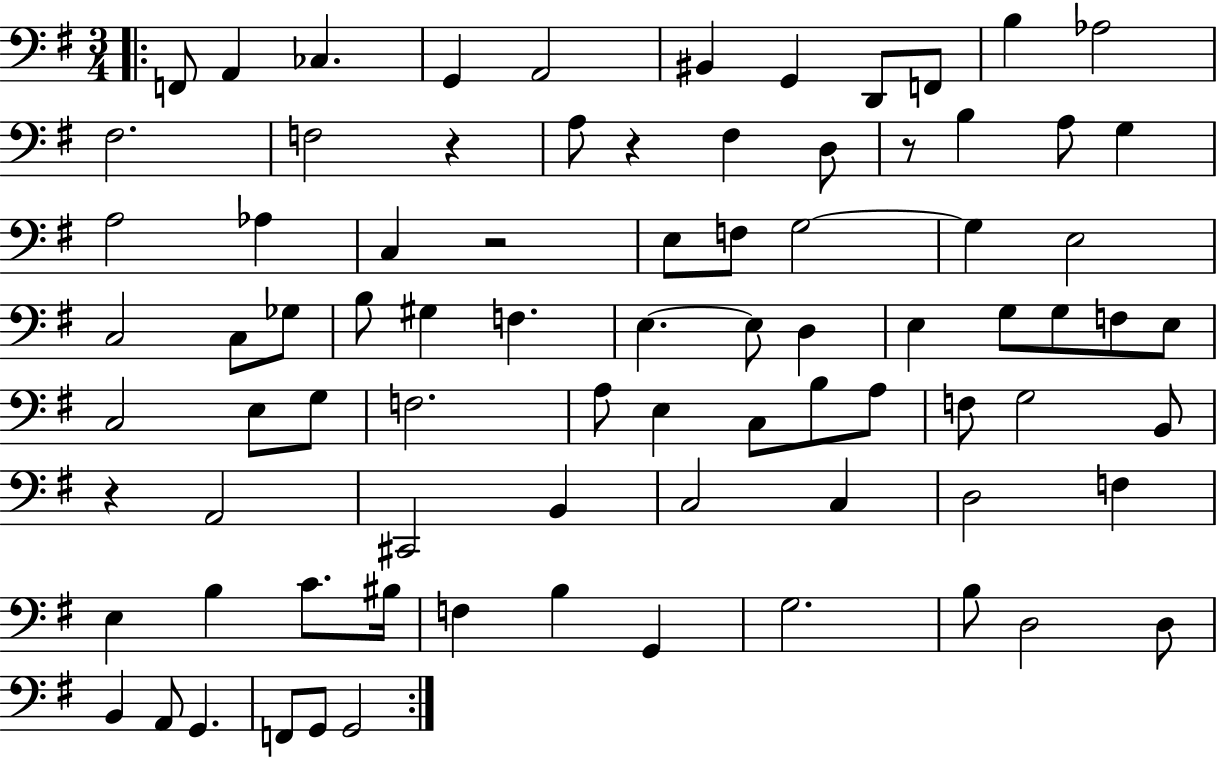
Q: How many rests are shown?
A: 5